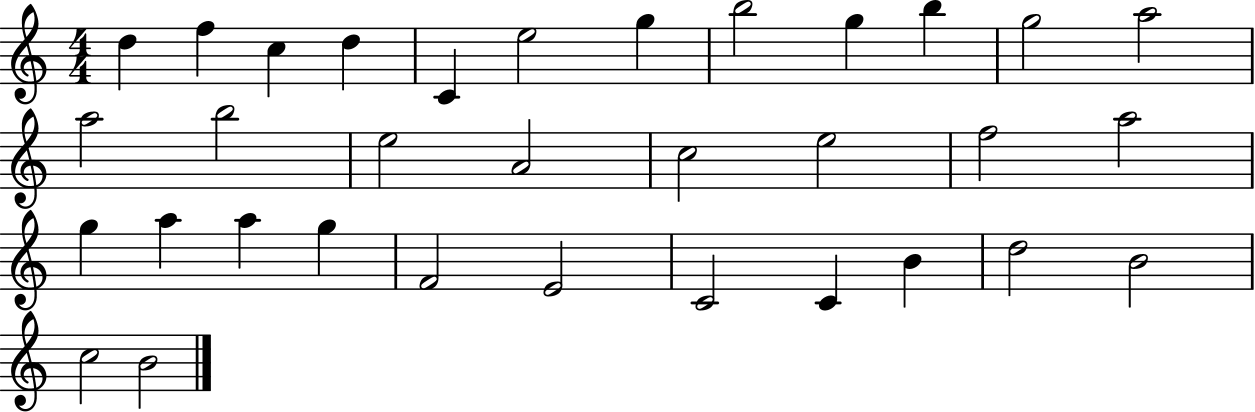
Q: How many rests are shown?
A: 0